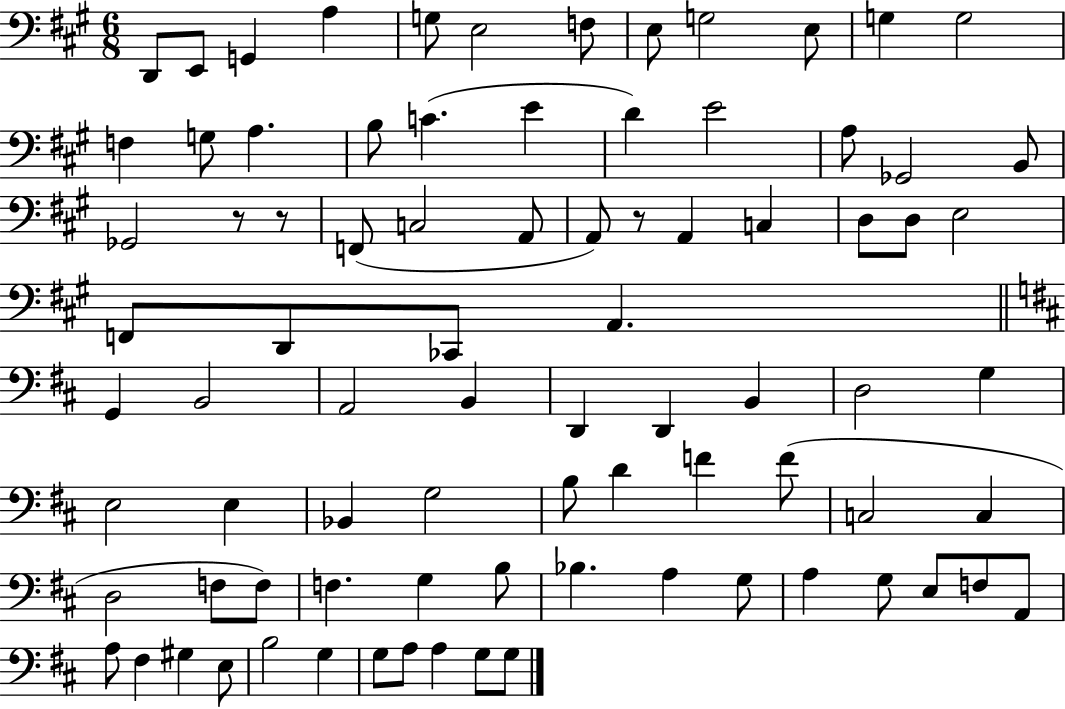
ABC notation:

X:1
T:
M:6/8
L:1/8
K:A clef=bass
D,, E,, =G,,2 A,2 | =G, E,4 =F, | E, =G,4 E, | =G,2 =G,4 |
=F,2 =G, A,3 | B, (=C3 E2 | D2) E4 | A, _G,,4 B,, |
_G,,4 z z | (=F,, =C,4 A,, | A,,) z A,,2 =C,2 | D, D, E,4 |
=F,, D,, _C,, A,,3 ||
K:D clef=bass
G,,2 B,,4 | A,,4 B,,2 | D,,2 D,,2 B,,2 | D,4 G,2 |
E,4 E,2 | _B,,2 G,4 | B, D2 =F2 (=F | =C,4 =C,2 |
D,4 =F, =F,) | =F,3 G,2 B, | _B,3 A,2 G, | A,2 G, E, =F, A,, |
A, F,2 ^G,2 E, | B,4 G,2 | G, A, A,2 G, G, |]